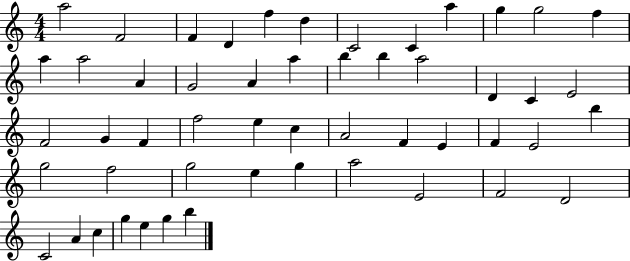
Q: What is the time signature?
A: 4/4